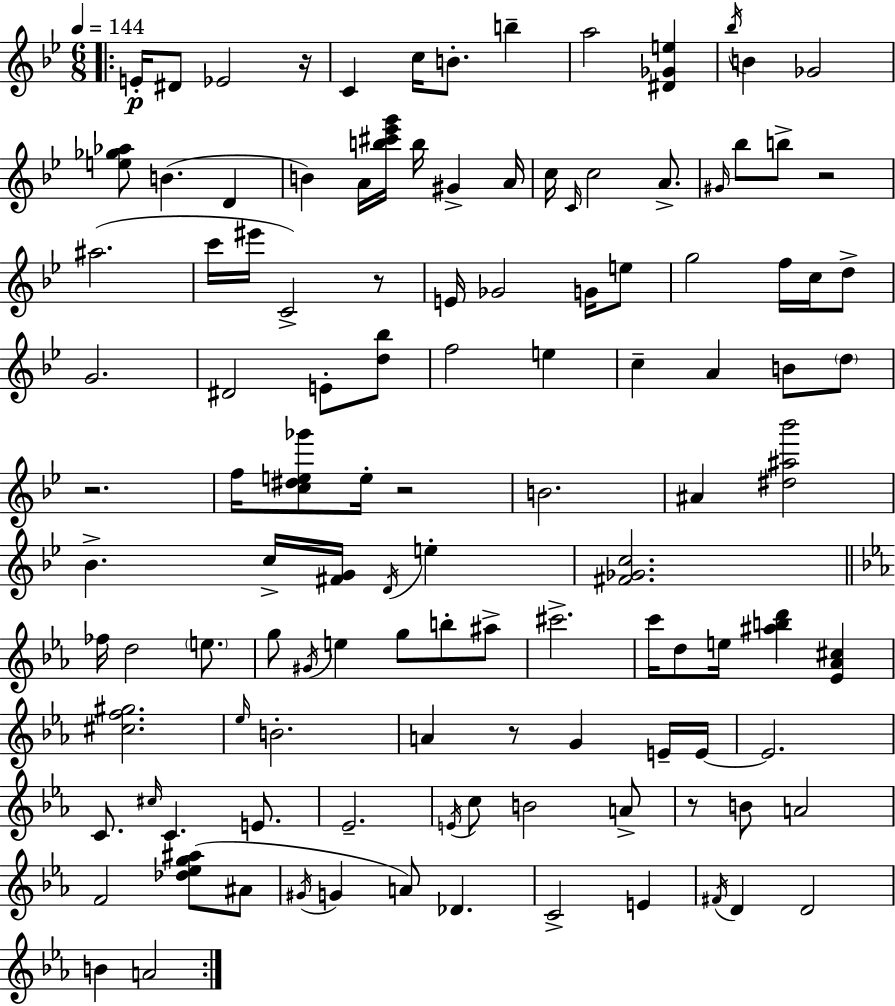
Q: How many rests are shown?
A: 7